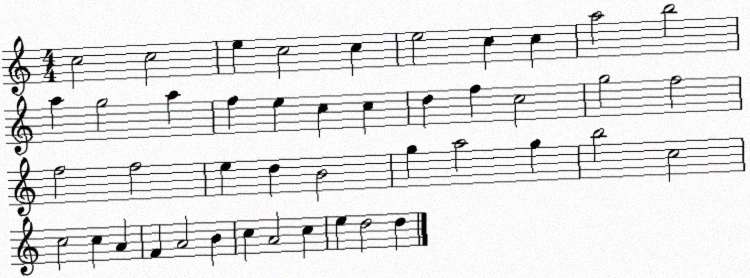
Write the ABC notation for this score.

X:1
T:
M:4/4
L:1/8
K:C
c4 c4 | e2 c4 c2 | e4 c2 c2 | a4 b4 |
a2 g4 a2 | f2 e2 c2 c2 | d2 f2 c4 | g4 f4 |
f4 f4 | e2 d2 B4 | g2 a4 g2 | b4 c4 |
c4 c2 A2 | F2 A4 B2 | c2 A4 c2 | e2 d4 d2 |]